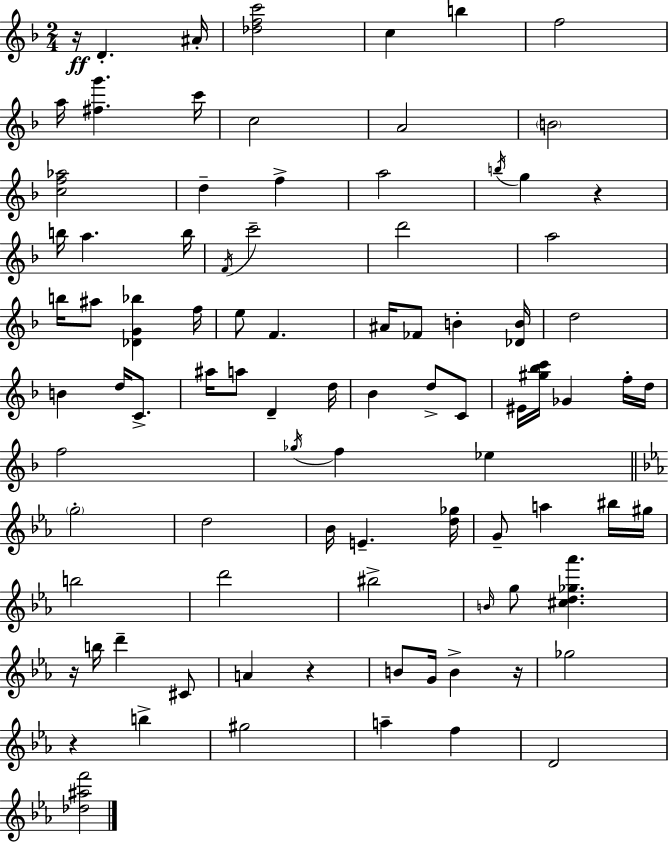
{
  \clef treble
  \numericTimeSignature
  \time 2/4
  \key f \major
  r16\ff d'4.-. ais'16-. | <des'' f'' c'''>2 | c''4 b''4 | f''2 | \break a''16 <fis'' g'''>4. c'''16 | c''2 | a'2 | \parenthesize b'2 | \break <c'' f'' aes''>2 | d''4-- f''4-> | a''2 | \acciaccatura { b''16 } g''4 r4 | \break b''16 a''4. b''16 | \acciaccatura { f'16 } c'''2-- | d'''2 | a''2 | \break b''16 ais''8 <des' g' bes''>4 f''16 | e''8 f'4. | ais'16 fes'8 b'4-. <des' b'>16 | d''2 | \break b'4 d''16 c'8.-> | ais''16 a''8 d'4-- d''16 | bes'4 d''8-> c'8 | eis'16 <gis'' bes'' c'''>16 ges'4 f''16-. d''16 | \break f''2 | \acciaccatura { ges''16 } f''4 ees''4 | \bar "||" \break \key c \minor \parenthesize g''2-. | d''2 | bes'16 e'4.-- <d'' ges''>16 | g'8-- a''4 bis''16 gis''16 | \break b''2 | d'''2 | bis''2-> | \grace { b'16 } g''8 <cis'' d'' ges'' aes'''>4. | \break r16 b''16 d'''4-- cis'8 | a'4 r4 | b'8 g'16 b'4-> r16 | ges''2 | \break r4 b''4-> | gis''2 | a''4-- f''4 | d'2 | \break <des'' ais'' f'''>2 | \bar "|."
}